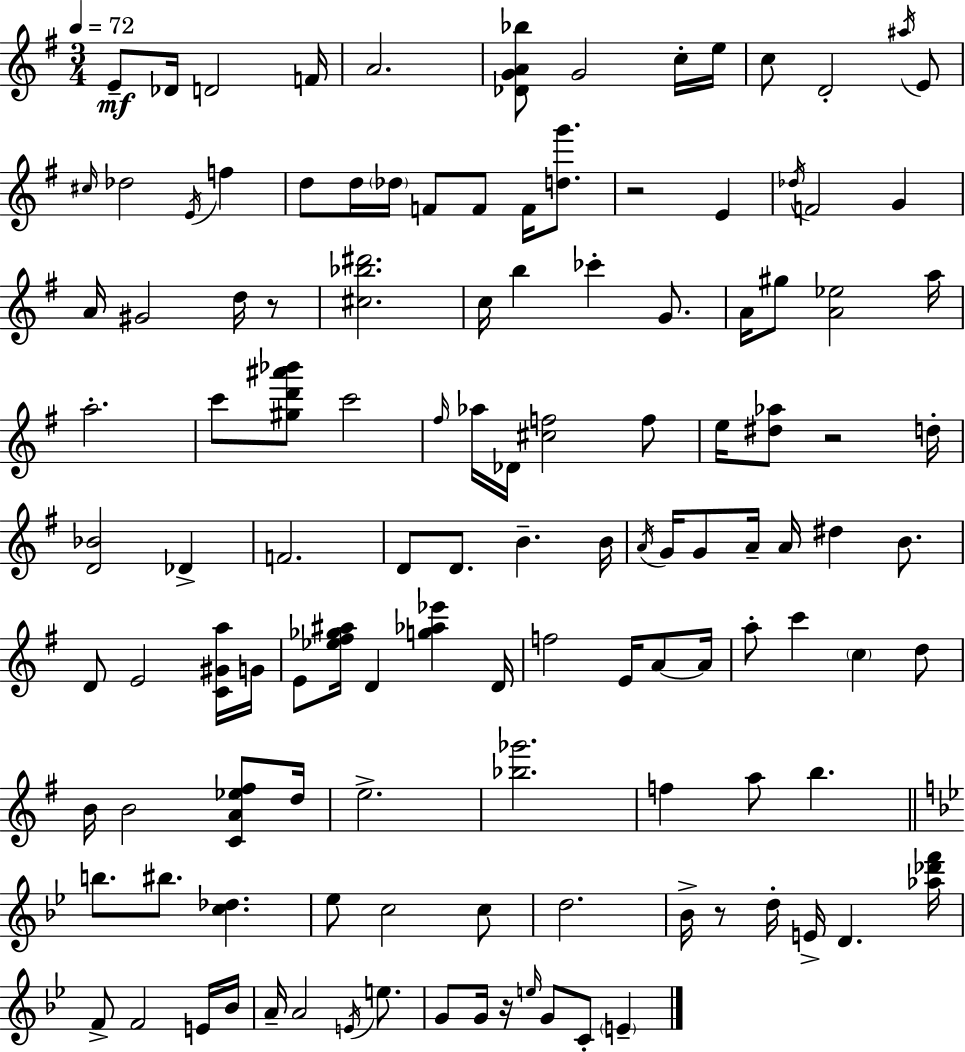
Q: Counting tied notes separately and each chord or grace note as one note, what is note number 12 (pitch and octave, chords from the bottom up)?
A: A#5